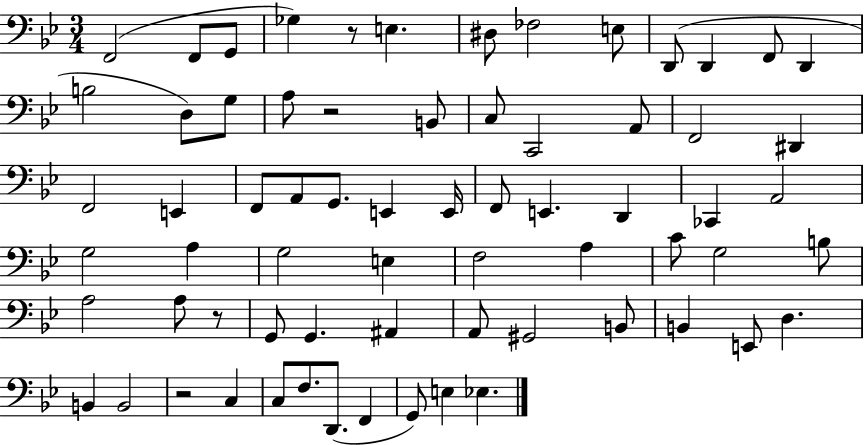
F2/h F2/e G2/e Gb3/q R/e E3/q. D#3/e Fb3/h E3/e D2/e D2/q F2/e D2/q B3/h D3/e G3/e A3/e R/h B2/e C3/e C2/h A2/e F2/h D#2/q F2/h E2/q F2/e A2/e G2/e. E2/q E2/s F2/e E2/q. D2/q Cb2/q A2/h G3/h A3/q G3/h E3/q F3/h A3/q C4/e G3/h B3/e A3/h A3/e R/e G2/e G2/q. A#2/q A2/e G#2/h B2/e B2/q E2/e D3/q. B2/q B2/h R/h C3/q C3/e F3/e. D2/e. F2/q G2/e E3/q Eb3/q.